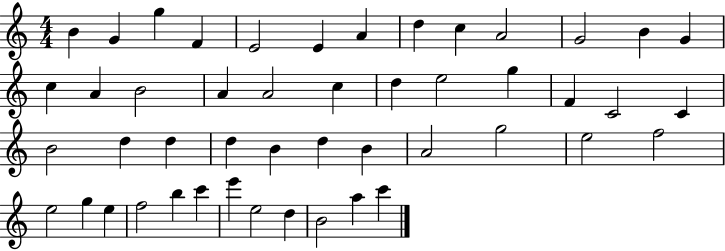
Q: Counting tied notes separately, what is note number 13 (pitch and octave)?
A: G4